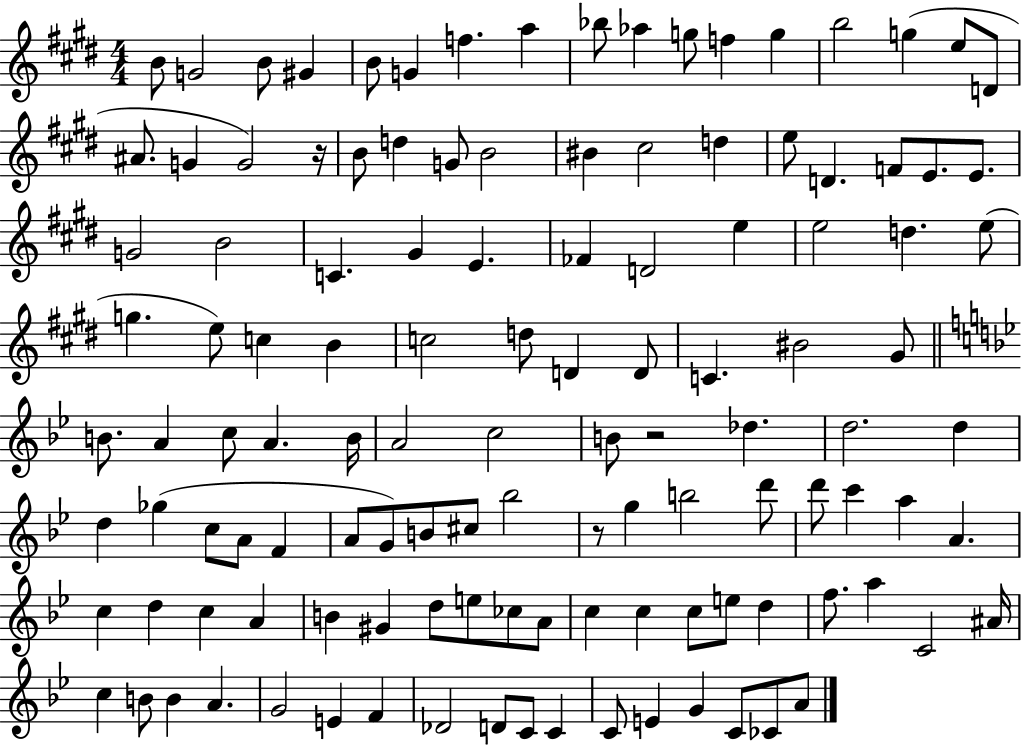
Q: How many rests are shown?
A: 3